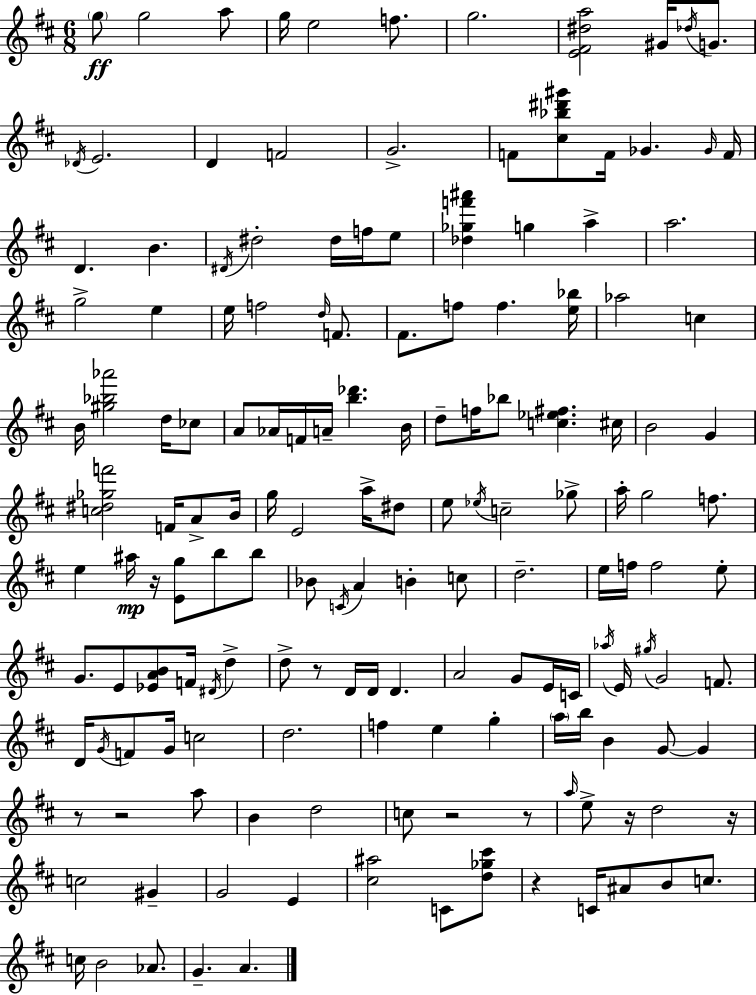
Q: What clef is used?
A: treble